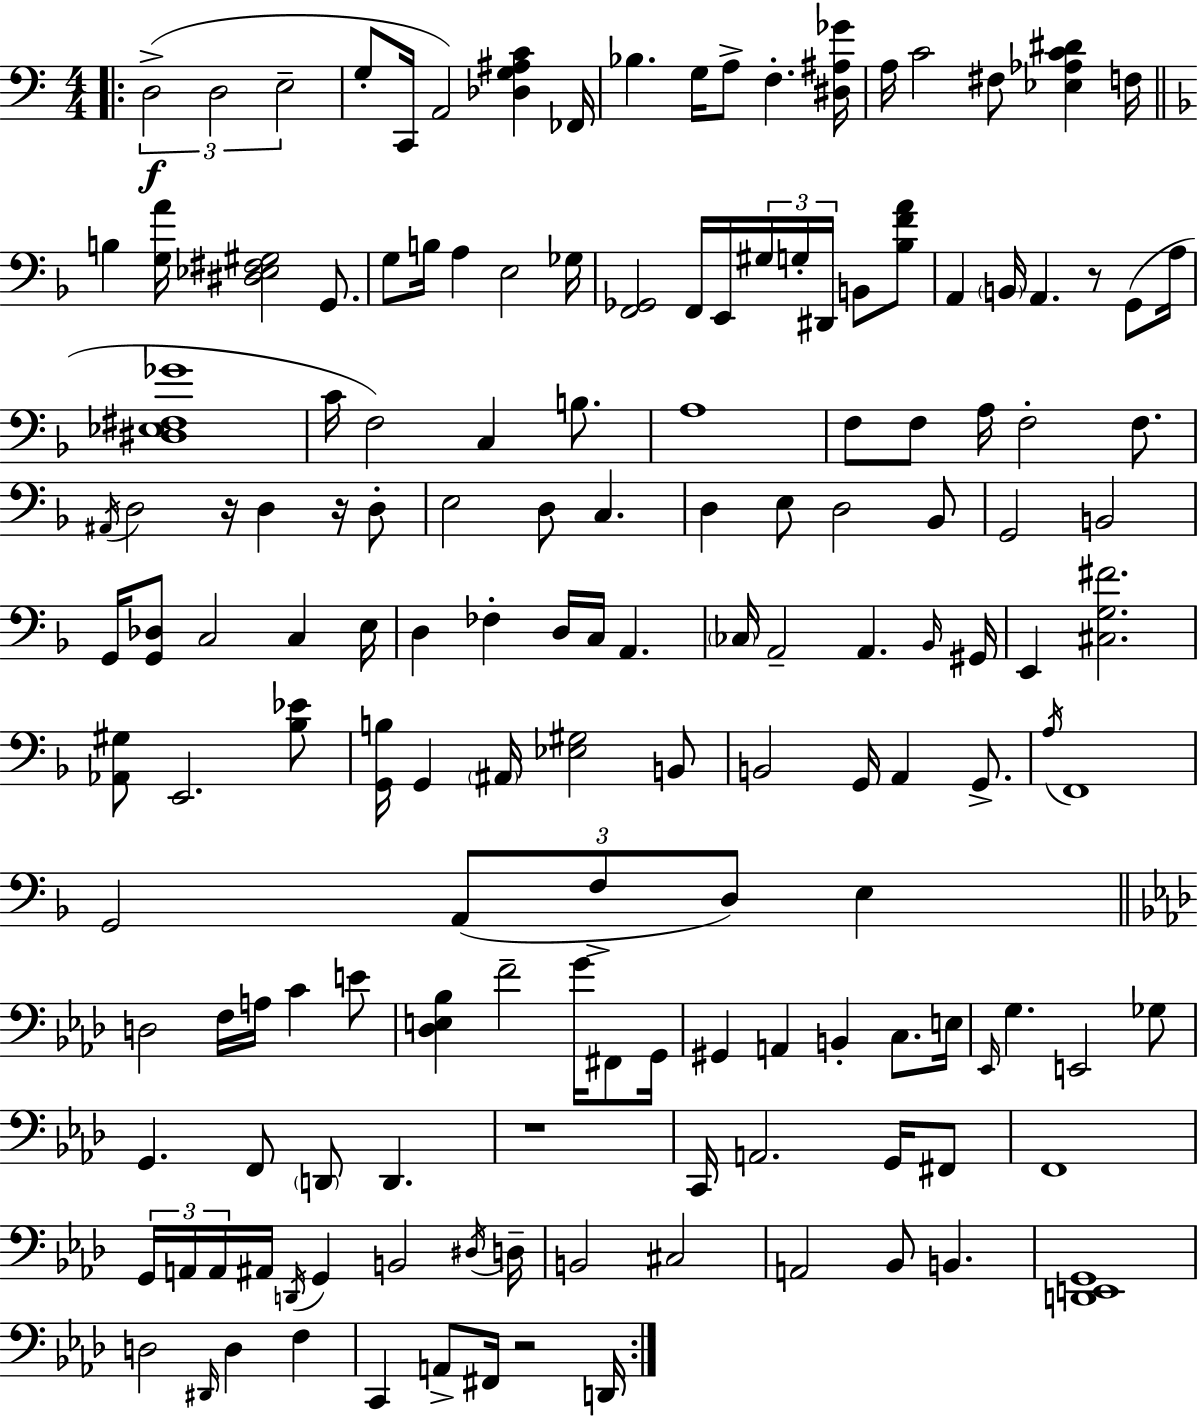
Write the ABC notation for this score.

X:1
T:
M:4/4
L:1/8
K:C clef=bass
|: (3(!f!!accent!D,4 D,4 !tenuto!E,4 | .G, C,,/2 A,,4) [_D,G,^A,C]2 _F,,/2 | _B,3 G,/2 !accent!A, .F,3 [^D,^A,_G]/2 | A,/2 C4 ^F, [_E,_A,C^D]2 =F,/2 ||
K:F clef=bass
=B,2 [G,A]/2 [^D,_E,^F,^G,]4 =G,,3/2 | G, =B,/2 A,2 E,4 _G,/2 | [F,,_G,,]4 F,,/2 E,,/2 (3^G,/2 .=G,/2 ^D,,/2 =B,, [_B,FA] | A,,2 =B,,/2 A,,3 z (G,, A,/2 |
[^D,_E,^F,_G]8 | C/2 F,4) C,2 =B,3/2 | A,8 | F, F, A,/2 .F,4 F,3/2 |
{/^A,,/2} D,4 z/2 D,2 z/2 .D, | E,4 D, C,3 | D,2 E, D,4 B,, | G,,4 =B,,4 |
G,,/2 [G,,_D,] C,4 C,2 E,/2 | D,2 ._F,2 D,/2 C,/2 A,,3 | _C,/2 !tenuto!A,,4 A,,3 {B,,/2} ^G,,/2 | E,,2 [^C,G,^F]6 |
[_A,,^G,] E,,6 [B,_E] | [G,,=B,]/2 G,,2 ^A,,/2 [_E,^G,]4 =B,, | =B,,4 G,,/2 A,,2 !accent!G,,3/2 | {/A,/2} F,,8 |
G,,4 (3(A,, !accent!F, D,) E,2 ||
K:Ab clef=bass
=D,4 F,/2 =A,/2 C2 =E | [D,=E,B,]2 !tenuto!F4 G/2 ^F,, G,,/2 | ^G,,2 =A,,2 .=B,,2 C,3/2 =E,/2 | {E,,/2} G,3 =E,,4 _G, |
G,,3 F,, =D,, =D,,3 | z8 | C,,/2 =A,,6 G,,/2 ^F,, | F,,8 |
(3G,,/2 =A,,/2 =A,,/2 ^A,,/2 {/=D,,/2} G,,2 =B,,4 {/^D,/2} !tenuto!=D,/2 | =B,,4 ^C,4 | =A,,4 B,, =B,,3 | [=D,,=E,,G,,]8 |
=D,4 {^D,,/2} =D,2 F,2 | C,,2 !accent!=A,, ^F,,/2 z4 =D,,/2 :|